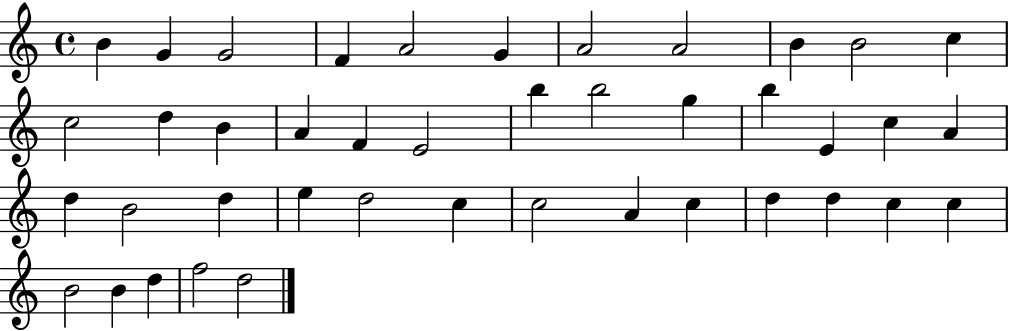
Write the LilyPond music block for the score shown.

{
  \clef treble
  \time 4/4
  \defaultTimeSignature
  \key c \major
  b'4 g'4 g'2 | f'4 a'2 g'4 | a'2 a'2 | b'4 b'2 c''4 | \break c''2 d''4 b'4 | a'4 f'4 e'2 | b''4 b''2 g''4 | b''4 e'4 c''4 a'4 | \break d''4 b'2 d''4 | e''4 d''2 c''4 | c''2 a'4 c''4 | d''4 d''4 c''4 c''4 | \break b'2 b'4 d''4 | f''2 d''2 | \bar "|."
}